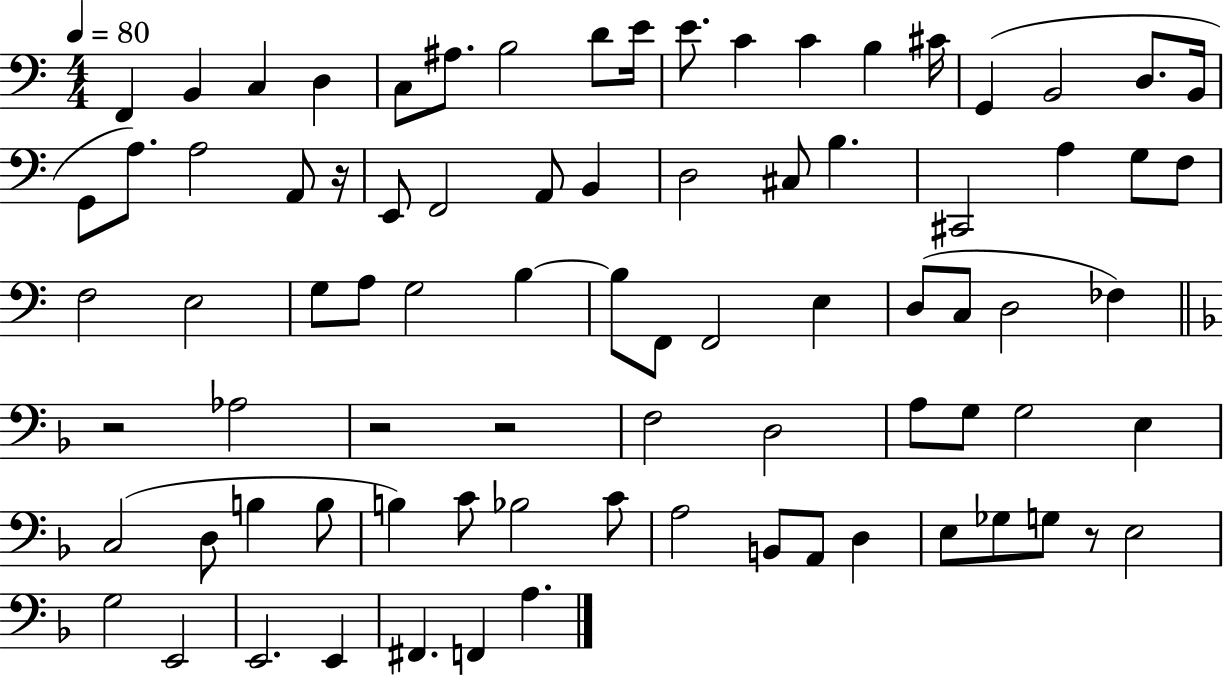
X:1
T:
M:4/4
L:1/8
Q:1/4=80
K:C clef=bass
F,,2 B,,2 C,2 D,2 | C, ^A,3/2 B,4 D E/2 | E3/2 C2 C2 B,2 ^C/2 | (G,,2 B,,4 D,3/2 B,,/2 |
G,, A,3/2) A,4 A,, z/2 | E,, F,,4 A,, B,,2 | D,4 ^C, B,3 | ^C,,4 A,2 G, F, |
F,4 E,4 | G, A, G,4 B,2- | B, F,, F,,4 E,2 | (D, C, D,4 _F,2) ||
K:F clef=bass
z4 _A,4 | z4 z4 | F,4 D,4 | A, G, G,4 E,2 |
(C,4 D, =B,2 =B, | =B,2) C _B,4 C | A,4 =B,, A,, D,2 | E, _G, =G, z E,4 |
G,4 E,,4 | E,,6 E,,2 | ^F,,3 =F,,2 A,3 |]